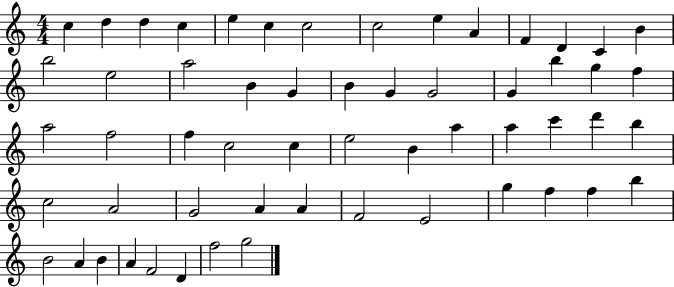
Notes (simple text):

C5/q D5/q D5/q C5/q E5/q C5/q C5/h C5/h E5/q A4/q F4/q D4/q C4/q B4/q B5/h E5/h A5/h B4/q G4/q B4/q G4/q G4/h G4/q B5/q G5/q F5/q A5/h F5/h F5/q C5/h C5/q E5/h B4/q A5/q A5/q C6/q D6/q B5/q C5/h A4/h G4/h A4/q A4/q F4/h E4/h G5/q F5/q F5/q B5/q B4/h A4/q B4/q A4/q F4/h D4/q F5/h G5/h